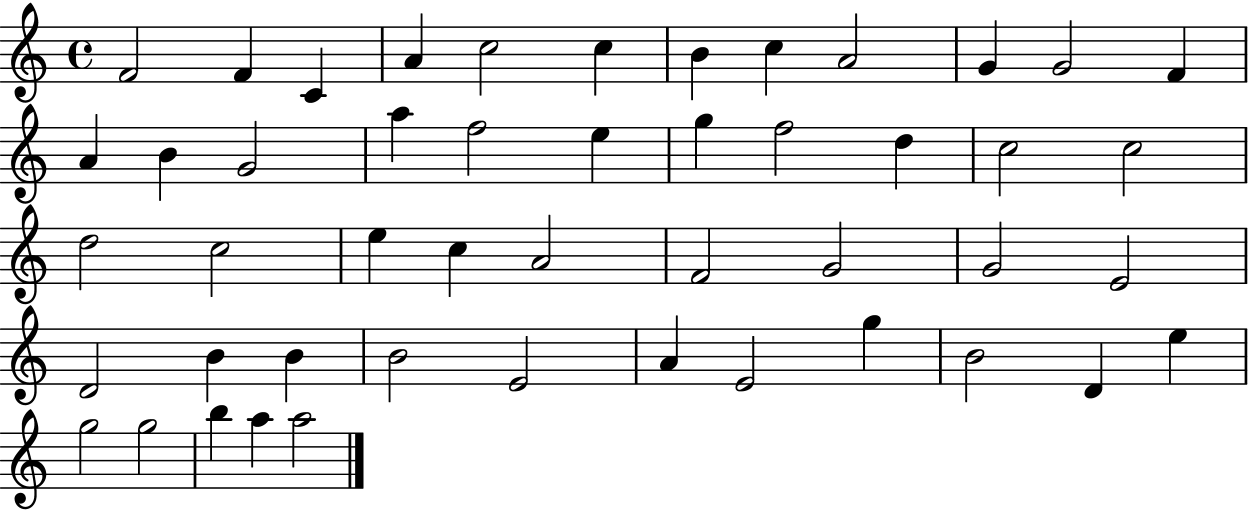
X:1
T:
M:C
L:1/8
K:C
F4 F2 C2 | A2 c4 c2 | B2 c2 A4 | G2 G4 F2 |
A2 B2 G4 | a2 f4 e2 | g2 f4 d2 | c4 c4 |
d4 c4 | e2 c2 A4 | F4 G4 | G4 E4 |
D4 B2 B2 | B4 E4 | A2 E4 g2 | B4 D2 e2 |
g4 g4 | b2 a2 a4 |]